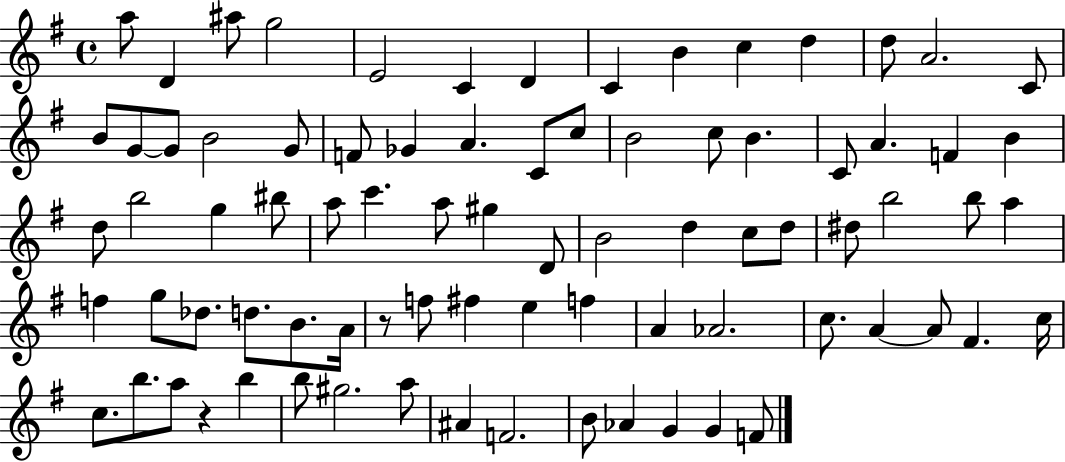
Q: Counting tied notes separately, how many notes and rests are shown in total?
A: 81